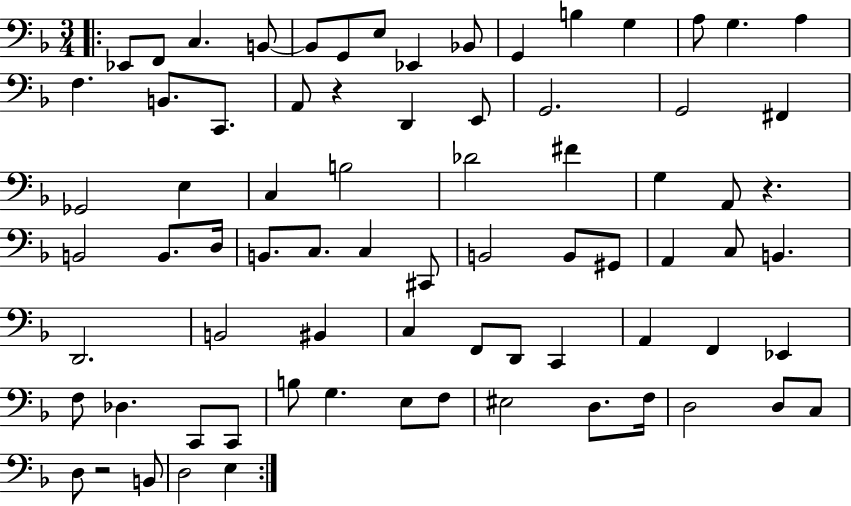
Eb2/e F2/e C3/q. B2/e B2/e G2/e E3/e Eb2/q Bb2/e G2/q B3/q G3/q A3/e G3/q. A3/q F3/q. B2/e. C2/e. A2/e R/q D2/q E2/e G2/h. G2/h F#2/q Gb2/h E3/q C3/q B3/h Db4/h F#4/q G3/q A2/e R/q. B2/h B2/e. D3/s B2/e. C3/e. C3/q C#2/e B2/h B2/e G#2/e A2/q C3/e B2/q. D2/h. B2/h B#2/q C3/q F2/e D2/e C2/q A2/q F2/q Eb2/q F3/e Db3/q. C2/e C2/e B3/e G3/q. E3/e F3/e E#3/h D3/e. F3/s D3/h D3/e C3/e D3/e R/h B2/e D3/h E3/q